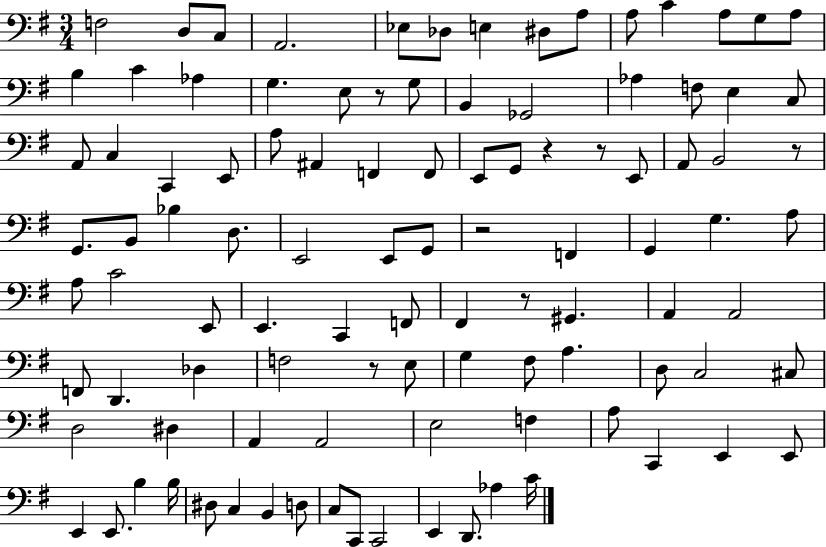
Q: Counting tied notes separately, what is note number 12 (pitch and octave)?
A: A3